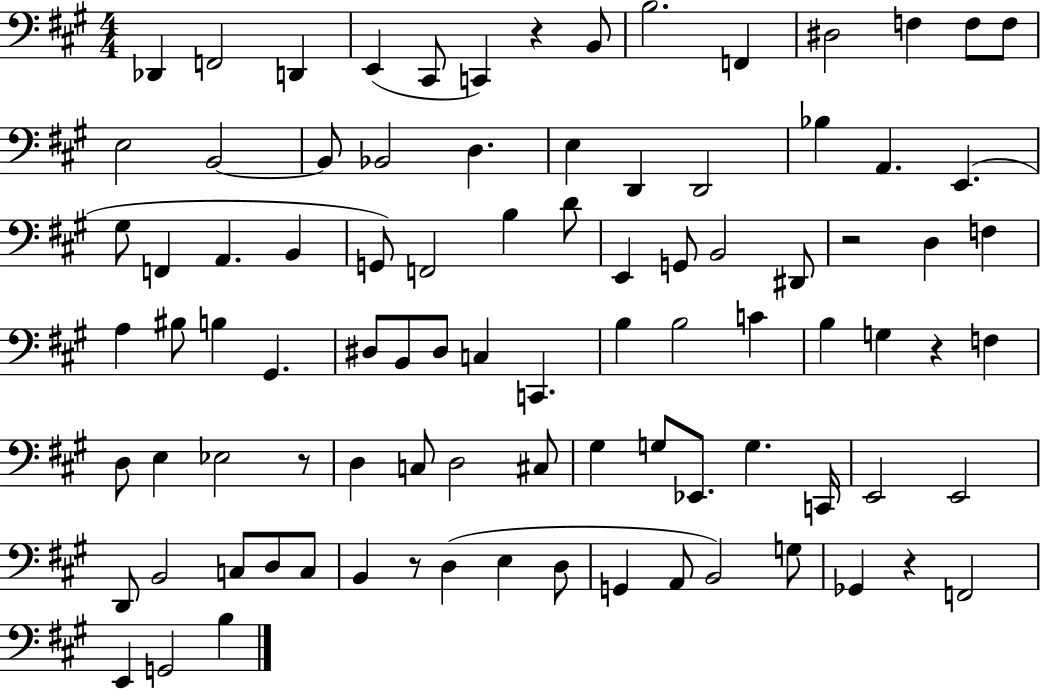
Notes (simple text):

Db2/q F2/h D2/q E2/q C#2/e C2/q R/q B2/e B3/h. F2/q D#3/h F3/q F3/e F3/e E3/h B2/h B2/e Bb2/h D3/q. E3/q D2/q D2/h Bb3/q A2/q. E2/q. G#3/e F2/q A2/q. B2/q G2/e F2/h B3/q D4/e E2/q G2/e B2/h D#2/e R/h D3/q F3/q A3/q B#3/e B3/q G#2/q. D#3/e B2/e D#3/e C3/q C2/q. B3/q B3/h C4/q B3/q G3/q R/q F3/q D3/e E3/q Eb3/h R/e D3/q C3/e D3/h C#3/e G#3/q G3/e Eb2/e. G3/q. C2/s E2/h E2/h D2/e B2/h C3/e D3/e C3/e B2/q R/e D3/q E3/q D3/e G2/q A2/e B2/h G3/e Gb2/q R/q F2/h E2/q G2/h B3/q